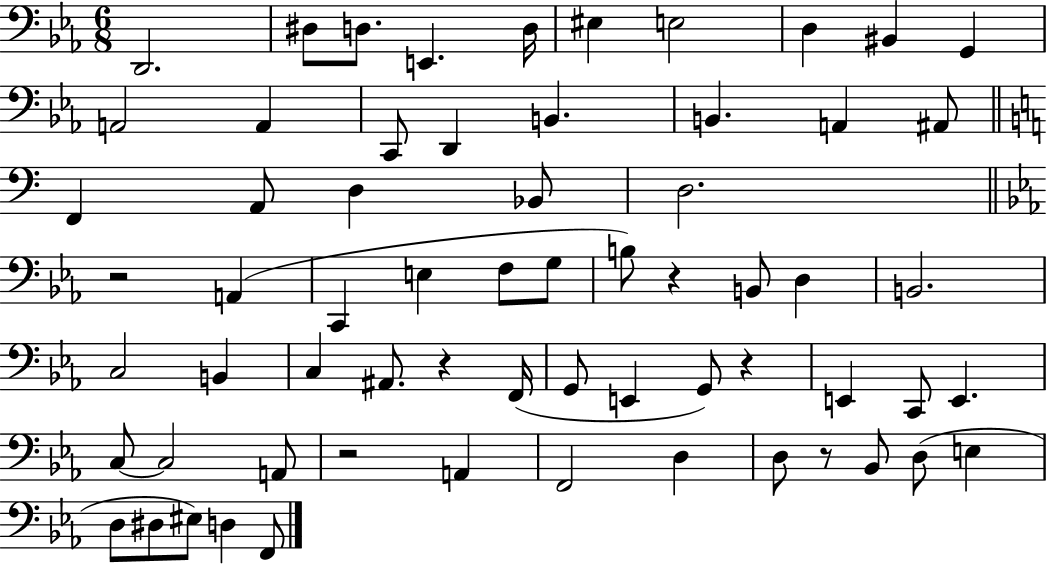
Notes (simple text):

D2/h. D#3/e D3/e. E2/q. D3/s E#3/q E3/h D3/q B#2/q G2/q A2/h A2/q C2/e D2/q B2/q. B2/q. A2/q A#2/e F2/q A2/e D3/q Bb2/e D3/h. R/h A2/q C2/q E3/q F3/e G3/e B3/e R/q B2/e D3/q B2/h. C3/h B2/q C3/q A#2/e. R/q F2/s G2/e E2/q G2/e R/q E2/q C2/e E2/q. C3/e C3/h A2/e R/h A2/q F2/h D3/q D3/e R/e Bb2/e D3/e E3/q D3/e D#3/e E#3/e D3/q F2/e